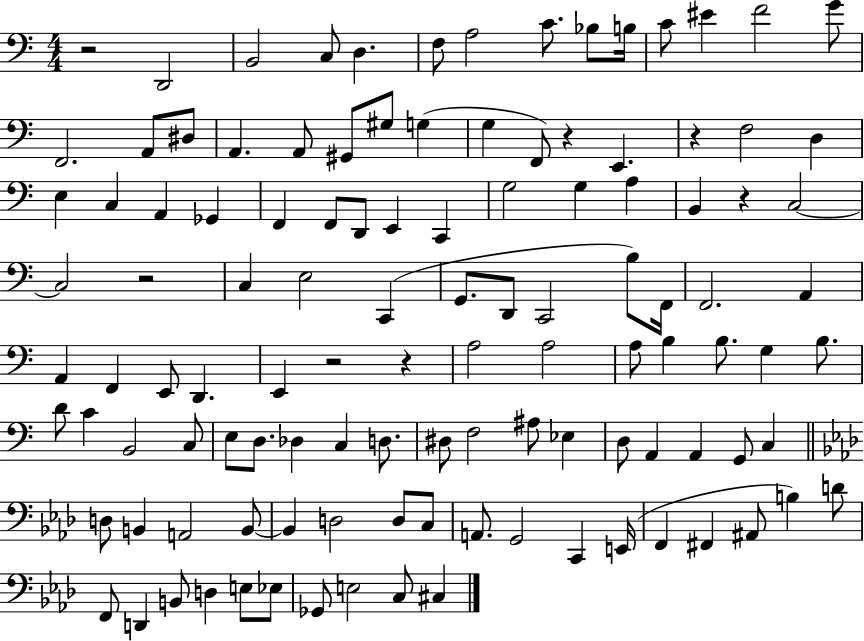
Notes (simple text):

R/h D2/h B2/h C3/e D3/q. F3/e A3/h C4/e. Bb3/e B3/s C4/e E#4/q F4/h G4/e F2/h. A2/e D#3/e A2/q. A2/e G#2/e G#3/e G3/q G3/q F2/e R/q E2/q. R/q F3/h D3/q E3/q C3/q A2/q Gb2/q F2/q F2/e D2/e E2/q C2/q G3/h G3/q A3/q B2/q R/q C3/h C3/h R/h C3/q E3/h C2/q G2/e. D2/e C2/h B3/e F2/s F2/h. A2/q A2/q F2/q E2/e D2/q. E2/q R/h R/q A3/h A3/h A3/e B3/q B3/e. G3/q B3/e. D4/e C4/q B2/h C3/e E3/e D3/e. Db3/q C3/q D3/e. D#3/e F3/h A#3/e Eb3/q D3/e A2/q A2/q G2/e C3/q D3/e B2/q A2/h B2/e B2/q D3/h D3/e C3/e A2/e. G2/h C2/q E2/s F2/q F#2/q A#2/e B3/q D4/e F2/e D2/q B2/e D3/q E3/e Eb3/e Gb2/e E3/h C3/e C#3/q